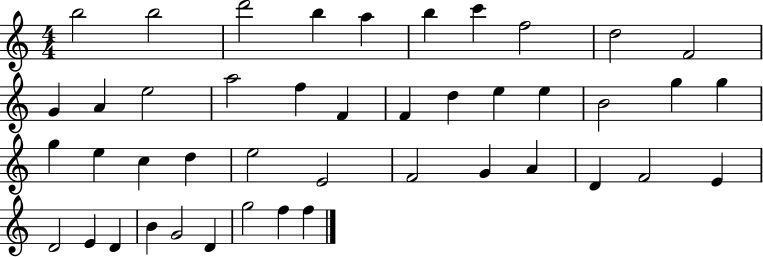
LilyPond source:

{
  \clef treble
  \numericTimeSignature
  \time 4/4
  \key c \major
  b''2 b''2 | d'''2 b''4 a''4 | b''4 c'''4 f''2 | d''2 f'2 | \break g'4 a'4 e''2 | a''2 f''4 f'4 | f'4 d''4 e''4 e''4 | b'2 g''4 g''4 | \break g''4 e''4 c''4 d''4 | e''2 e'2 | f'2 g'4 a'4 | d'4 f'2 e'4 | \break d'2 e'4 d'4 | b'4 g'2 d'4 | g''2 f''4 f''4 | \bar "|."
}